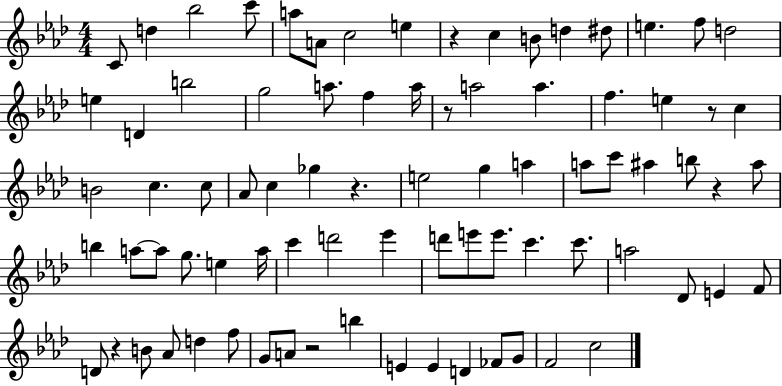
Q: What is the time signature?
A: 4/4